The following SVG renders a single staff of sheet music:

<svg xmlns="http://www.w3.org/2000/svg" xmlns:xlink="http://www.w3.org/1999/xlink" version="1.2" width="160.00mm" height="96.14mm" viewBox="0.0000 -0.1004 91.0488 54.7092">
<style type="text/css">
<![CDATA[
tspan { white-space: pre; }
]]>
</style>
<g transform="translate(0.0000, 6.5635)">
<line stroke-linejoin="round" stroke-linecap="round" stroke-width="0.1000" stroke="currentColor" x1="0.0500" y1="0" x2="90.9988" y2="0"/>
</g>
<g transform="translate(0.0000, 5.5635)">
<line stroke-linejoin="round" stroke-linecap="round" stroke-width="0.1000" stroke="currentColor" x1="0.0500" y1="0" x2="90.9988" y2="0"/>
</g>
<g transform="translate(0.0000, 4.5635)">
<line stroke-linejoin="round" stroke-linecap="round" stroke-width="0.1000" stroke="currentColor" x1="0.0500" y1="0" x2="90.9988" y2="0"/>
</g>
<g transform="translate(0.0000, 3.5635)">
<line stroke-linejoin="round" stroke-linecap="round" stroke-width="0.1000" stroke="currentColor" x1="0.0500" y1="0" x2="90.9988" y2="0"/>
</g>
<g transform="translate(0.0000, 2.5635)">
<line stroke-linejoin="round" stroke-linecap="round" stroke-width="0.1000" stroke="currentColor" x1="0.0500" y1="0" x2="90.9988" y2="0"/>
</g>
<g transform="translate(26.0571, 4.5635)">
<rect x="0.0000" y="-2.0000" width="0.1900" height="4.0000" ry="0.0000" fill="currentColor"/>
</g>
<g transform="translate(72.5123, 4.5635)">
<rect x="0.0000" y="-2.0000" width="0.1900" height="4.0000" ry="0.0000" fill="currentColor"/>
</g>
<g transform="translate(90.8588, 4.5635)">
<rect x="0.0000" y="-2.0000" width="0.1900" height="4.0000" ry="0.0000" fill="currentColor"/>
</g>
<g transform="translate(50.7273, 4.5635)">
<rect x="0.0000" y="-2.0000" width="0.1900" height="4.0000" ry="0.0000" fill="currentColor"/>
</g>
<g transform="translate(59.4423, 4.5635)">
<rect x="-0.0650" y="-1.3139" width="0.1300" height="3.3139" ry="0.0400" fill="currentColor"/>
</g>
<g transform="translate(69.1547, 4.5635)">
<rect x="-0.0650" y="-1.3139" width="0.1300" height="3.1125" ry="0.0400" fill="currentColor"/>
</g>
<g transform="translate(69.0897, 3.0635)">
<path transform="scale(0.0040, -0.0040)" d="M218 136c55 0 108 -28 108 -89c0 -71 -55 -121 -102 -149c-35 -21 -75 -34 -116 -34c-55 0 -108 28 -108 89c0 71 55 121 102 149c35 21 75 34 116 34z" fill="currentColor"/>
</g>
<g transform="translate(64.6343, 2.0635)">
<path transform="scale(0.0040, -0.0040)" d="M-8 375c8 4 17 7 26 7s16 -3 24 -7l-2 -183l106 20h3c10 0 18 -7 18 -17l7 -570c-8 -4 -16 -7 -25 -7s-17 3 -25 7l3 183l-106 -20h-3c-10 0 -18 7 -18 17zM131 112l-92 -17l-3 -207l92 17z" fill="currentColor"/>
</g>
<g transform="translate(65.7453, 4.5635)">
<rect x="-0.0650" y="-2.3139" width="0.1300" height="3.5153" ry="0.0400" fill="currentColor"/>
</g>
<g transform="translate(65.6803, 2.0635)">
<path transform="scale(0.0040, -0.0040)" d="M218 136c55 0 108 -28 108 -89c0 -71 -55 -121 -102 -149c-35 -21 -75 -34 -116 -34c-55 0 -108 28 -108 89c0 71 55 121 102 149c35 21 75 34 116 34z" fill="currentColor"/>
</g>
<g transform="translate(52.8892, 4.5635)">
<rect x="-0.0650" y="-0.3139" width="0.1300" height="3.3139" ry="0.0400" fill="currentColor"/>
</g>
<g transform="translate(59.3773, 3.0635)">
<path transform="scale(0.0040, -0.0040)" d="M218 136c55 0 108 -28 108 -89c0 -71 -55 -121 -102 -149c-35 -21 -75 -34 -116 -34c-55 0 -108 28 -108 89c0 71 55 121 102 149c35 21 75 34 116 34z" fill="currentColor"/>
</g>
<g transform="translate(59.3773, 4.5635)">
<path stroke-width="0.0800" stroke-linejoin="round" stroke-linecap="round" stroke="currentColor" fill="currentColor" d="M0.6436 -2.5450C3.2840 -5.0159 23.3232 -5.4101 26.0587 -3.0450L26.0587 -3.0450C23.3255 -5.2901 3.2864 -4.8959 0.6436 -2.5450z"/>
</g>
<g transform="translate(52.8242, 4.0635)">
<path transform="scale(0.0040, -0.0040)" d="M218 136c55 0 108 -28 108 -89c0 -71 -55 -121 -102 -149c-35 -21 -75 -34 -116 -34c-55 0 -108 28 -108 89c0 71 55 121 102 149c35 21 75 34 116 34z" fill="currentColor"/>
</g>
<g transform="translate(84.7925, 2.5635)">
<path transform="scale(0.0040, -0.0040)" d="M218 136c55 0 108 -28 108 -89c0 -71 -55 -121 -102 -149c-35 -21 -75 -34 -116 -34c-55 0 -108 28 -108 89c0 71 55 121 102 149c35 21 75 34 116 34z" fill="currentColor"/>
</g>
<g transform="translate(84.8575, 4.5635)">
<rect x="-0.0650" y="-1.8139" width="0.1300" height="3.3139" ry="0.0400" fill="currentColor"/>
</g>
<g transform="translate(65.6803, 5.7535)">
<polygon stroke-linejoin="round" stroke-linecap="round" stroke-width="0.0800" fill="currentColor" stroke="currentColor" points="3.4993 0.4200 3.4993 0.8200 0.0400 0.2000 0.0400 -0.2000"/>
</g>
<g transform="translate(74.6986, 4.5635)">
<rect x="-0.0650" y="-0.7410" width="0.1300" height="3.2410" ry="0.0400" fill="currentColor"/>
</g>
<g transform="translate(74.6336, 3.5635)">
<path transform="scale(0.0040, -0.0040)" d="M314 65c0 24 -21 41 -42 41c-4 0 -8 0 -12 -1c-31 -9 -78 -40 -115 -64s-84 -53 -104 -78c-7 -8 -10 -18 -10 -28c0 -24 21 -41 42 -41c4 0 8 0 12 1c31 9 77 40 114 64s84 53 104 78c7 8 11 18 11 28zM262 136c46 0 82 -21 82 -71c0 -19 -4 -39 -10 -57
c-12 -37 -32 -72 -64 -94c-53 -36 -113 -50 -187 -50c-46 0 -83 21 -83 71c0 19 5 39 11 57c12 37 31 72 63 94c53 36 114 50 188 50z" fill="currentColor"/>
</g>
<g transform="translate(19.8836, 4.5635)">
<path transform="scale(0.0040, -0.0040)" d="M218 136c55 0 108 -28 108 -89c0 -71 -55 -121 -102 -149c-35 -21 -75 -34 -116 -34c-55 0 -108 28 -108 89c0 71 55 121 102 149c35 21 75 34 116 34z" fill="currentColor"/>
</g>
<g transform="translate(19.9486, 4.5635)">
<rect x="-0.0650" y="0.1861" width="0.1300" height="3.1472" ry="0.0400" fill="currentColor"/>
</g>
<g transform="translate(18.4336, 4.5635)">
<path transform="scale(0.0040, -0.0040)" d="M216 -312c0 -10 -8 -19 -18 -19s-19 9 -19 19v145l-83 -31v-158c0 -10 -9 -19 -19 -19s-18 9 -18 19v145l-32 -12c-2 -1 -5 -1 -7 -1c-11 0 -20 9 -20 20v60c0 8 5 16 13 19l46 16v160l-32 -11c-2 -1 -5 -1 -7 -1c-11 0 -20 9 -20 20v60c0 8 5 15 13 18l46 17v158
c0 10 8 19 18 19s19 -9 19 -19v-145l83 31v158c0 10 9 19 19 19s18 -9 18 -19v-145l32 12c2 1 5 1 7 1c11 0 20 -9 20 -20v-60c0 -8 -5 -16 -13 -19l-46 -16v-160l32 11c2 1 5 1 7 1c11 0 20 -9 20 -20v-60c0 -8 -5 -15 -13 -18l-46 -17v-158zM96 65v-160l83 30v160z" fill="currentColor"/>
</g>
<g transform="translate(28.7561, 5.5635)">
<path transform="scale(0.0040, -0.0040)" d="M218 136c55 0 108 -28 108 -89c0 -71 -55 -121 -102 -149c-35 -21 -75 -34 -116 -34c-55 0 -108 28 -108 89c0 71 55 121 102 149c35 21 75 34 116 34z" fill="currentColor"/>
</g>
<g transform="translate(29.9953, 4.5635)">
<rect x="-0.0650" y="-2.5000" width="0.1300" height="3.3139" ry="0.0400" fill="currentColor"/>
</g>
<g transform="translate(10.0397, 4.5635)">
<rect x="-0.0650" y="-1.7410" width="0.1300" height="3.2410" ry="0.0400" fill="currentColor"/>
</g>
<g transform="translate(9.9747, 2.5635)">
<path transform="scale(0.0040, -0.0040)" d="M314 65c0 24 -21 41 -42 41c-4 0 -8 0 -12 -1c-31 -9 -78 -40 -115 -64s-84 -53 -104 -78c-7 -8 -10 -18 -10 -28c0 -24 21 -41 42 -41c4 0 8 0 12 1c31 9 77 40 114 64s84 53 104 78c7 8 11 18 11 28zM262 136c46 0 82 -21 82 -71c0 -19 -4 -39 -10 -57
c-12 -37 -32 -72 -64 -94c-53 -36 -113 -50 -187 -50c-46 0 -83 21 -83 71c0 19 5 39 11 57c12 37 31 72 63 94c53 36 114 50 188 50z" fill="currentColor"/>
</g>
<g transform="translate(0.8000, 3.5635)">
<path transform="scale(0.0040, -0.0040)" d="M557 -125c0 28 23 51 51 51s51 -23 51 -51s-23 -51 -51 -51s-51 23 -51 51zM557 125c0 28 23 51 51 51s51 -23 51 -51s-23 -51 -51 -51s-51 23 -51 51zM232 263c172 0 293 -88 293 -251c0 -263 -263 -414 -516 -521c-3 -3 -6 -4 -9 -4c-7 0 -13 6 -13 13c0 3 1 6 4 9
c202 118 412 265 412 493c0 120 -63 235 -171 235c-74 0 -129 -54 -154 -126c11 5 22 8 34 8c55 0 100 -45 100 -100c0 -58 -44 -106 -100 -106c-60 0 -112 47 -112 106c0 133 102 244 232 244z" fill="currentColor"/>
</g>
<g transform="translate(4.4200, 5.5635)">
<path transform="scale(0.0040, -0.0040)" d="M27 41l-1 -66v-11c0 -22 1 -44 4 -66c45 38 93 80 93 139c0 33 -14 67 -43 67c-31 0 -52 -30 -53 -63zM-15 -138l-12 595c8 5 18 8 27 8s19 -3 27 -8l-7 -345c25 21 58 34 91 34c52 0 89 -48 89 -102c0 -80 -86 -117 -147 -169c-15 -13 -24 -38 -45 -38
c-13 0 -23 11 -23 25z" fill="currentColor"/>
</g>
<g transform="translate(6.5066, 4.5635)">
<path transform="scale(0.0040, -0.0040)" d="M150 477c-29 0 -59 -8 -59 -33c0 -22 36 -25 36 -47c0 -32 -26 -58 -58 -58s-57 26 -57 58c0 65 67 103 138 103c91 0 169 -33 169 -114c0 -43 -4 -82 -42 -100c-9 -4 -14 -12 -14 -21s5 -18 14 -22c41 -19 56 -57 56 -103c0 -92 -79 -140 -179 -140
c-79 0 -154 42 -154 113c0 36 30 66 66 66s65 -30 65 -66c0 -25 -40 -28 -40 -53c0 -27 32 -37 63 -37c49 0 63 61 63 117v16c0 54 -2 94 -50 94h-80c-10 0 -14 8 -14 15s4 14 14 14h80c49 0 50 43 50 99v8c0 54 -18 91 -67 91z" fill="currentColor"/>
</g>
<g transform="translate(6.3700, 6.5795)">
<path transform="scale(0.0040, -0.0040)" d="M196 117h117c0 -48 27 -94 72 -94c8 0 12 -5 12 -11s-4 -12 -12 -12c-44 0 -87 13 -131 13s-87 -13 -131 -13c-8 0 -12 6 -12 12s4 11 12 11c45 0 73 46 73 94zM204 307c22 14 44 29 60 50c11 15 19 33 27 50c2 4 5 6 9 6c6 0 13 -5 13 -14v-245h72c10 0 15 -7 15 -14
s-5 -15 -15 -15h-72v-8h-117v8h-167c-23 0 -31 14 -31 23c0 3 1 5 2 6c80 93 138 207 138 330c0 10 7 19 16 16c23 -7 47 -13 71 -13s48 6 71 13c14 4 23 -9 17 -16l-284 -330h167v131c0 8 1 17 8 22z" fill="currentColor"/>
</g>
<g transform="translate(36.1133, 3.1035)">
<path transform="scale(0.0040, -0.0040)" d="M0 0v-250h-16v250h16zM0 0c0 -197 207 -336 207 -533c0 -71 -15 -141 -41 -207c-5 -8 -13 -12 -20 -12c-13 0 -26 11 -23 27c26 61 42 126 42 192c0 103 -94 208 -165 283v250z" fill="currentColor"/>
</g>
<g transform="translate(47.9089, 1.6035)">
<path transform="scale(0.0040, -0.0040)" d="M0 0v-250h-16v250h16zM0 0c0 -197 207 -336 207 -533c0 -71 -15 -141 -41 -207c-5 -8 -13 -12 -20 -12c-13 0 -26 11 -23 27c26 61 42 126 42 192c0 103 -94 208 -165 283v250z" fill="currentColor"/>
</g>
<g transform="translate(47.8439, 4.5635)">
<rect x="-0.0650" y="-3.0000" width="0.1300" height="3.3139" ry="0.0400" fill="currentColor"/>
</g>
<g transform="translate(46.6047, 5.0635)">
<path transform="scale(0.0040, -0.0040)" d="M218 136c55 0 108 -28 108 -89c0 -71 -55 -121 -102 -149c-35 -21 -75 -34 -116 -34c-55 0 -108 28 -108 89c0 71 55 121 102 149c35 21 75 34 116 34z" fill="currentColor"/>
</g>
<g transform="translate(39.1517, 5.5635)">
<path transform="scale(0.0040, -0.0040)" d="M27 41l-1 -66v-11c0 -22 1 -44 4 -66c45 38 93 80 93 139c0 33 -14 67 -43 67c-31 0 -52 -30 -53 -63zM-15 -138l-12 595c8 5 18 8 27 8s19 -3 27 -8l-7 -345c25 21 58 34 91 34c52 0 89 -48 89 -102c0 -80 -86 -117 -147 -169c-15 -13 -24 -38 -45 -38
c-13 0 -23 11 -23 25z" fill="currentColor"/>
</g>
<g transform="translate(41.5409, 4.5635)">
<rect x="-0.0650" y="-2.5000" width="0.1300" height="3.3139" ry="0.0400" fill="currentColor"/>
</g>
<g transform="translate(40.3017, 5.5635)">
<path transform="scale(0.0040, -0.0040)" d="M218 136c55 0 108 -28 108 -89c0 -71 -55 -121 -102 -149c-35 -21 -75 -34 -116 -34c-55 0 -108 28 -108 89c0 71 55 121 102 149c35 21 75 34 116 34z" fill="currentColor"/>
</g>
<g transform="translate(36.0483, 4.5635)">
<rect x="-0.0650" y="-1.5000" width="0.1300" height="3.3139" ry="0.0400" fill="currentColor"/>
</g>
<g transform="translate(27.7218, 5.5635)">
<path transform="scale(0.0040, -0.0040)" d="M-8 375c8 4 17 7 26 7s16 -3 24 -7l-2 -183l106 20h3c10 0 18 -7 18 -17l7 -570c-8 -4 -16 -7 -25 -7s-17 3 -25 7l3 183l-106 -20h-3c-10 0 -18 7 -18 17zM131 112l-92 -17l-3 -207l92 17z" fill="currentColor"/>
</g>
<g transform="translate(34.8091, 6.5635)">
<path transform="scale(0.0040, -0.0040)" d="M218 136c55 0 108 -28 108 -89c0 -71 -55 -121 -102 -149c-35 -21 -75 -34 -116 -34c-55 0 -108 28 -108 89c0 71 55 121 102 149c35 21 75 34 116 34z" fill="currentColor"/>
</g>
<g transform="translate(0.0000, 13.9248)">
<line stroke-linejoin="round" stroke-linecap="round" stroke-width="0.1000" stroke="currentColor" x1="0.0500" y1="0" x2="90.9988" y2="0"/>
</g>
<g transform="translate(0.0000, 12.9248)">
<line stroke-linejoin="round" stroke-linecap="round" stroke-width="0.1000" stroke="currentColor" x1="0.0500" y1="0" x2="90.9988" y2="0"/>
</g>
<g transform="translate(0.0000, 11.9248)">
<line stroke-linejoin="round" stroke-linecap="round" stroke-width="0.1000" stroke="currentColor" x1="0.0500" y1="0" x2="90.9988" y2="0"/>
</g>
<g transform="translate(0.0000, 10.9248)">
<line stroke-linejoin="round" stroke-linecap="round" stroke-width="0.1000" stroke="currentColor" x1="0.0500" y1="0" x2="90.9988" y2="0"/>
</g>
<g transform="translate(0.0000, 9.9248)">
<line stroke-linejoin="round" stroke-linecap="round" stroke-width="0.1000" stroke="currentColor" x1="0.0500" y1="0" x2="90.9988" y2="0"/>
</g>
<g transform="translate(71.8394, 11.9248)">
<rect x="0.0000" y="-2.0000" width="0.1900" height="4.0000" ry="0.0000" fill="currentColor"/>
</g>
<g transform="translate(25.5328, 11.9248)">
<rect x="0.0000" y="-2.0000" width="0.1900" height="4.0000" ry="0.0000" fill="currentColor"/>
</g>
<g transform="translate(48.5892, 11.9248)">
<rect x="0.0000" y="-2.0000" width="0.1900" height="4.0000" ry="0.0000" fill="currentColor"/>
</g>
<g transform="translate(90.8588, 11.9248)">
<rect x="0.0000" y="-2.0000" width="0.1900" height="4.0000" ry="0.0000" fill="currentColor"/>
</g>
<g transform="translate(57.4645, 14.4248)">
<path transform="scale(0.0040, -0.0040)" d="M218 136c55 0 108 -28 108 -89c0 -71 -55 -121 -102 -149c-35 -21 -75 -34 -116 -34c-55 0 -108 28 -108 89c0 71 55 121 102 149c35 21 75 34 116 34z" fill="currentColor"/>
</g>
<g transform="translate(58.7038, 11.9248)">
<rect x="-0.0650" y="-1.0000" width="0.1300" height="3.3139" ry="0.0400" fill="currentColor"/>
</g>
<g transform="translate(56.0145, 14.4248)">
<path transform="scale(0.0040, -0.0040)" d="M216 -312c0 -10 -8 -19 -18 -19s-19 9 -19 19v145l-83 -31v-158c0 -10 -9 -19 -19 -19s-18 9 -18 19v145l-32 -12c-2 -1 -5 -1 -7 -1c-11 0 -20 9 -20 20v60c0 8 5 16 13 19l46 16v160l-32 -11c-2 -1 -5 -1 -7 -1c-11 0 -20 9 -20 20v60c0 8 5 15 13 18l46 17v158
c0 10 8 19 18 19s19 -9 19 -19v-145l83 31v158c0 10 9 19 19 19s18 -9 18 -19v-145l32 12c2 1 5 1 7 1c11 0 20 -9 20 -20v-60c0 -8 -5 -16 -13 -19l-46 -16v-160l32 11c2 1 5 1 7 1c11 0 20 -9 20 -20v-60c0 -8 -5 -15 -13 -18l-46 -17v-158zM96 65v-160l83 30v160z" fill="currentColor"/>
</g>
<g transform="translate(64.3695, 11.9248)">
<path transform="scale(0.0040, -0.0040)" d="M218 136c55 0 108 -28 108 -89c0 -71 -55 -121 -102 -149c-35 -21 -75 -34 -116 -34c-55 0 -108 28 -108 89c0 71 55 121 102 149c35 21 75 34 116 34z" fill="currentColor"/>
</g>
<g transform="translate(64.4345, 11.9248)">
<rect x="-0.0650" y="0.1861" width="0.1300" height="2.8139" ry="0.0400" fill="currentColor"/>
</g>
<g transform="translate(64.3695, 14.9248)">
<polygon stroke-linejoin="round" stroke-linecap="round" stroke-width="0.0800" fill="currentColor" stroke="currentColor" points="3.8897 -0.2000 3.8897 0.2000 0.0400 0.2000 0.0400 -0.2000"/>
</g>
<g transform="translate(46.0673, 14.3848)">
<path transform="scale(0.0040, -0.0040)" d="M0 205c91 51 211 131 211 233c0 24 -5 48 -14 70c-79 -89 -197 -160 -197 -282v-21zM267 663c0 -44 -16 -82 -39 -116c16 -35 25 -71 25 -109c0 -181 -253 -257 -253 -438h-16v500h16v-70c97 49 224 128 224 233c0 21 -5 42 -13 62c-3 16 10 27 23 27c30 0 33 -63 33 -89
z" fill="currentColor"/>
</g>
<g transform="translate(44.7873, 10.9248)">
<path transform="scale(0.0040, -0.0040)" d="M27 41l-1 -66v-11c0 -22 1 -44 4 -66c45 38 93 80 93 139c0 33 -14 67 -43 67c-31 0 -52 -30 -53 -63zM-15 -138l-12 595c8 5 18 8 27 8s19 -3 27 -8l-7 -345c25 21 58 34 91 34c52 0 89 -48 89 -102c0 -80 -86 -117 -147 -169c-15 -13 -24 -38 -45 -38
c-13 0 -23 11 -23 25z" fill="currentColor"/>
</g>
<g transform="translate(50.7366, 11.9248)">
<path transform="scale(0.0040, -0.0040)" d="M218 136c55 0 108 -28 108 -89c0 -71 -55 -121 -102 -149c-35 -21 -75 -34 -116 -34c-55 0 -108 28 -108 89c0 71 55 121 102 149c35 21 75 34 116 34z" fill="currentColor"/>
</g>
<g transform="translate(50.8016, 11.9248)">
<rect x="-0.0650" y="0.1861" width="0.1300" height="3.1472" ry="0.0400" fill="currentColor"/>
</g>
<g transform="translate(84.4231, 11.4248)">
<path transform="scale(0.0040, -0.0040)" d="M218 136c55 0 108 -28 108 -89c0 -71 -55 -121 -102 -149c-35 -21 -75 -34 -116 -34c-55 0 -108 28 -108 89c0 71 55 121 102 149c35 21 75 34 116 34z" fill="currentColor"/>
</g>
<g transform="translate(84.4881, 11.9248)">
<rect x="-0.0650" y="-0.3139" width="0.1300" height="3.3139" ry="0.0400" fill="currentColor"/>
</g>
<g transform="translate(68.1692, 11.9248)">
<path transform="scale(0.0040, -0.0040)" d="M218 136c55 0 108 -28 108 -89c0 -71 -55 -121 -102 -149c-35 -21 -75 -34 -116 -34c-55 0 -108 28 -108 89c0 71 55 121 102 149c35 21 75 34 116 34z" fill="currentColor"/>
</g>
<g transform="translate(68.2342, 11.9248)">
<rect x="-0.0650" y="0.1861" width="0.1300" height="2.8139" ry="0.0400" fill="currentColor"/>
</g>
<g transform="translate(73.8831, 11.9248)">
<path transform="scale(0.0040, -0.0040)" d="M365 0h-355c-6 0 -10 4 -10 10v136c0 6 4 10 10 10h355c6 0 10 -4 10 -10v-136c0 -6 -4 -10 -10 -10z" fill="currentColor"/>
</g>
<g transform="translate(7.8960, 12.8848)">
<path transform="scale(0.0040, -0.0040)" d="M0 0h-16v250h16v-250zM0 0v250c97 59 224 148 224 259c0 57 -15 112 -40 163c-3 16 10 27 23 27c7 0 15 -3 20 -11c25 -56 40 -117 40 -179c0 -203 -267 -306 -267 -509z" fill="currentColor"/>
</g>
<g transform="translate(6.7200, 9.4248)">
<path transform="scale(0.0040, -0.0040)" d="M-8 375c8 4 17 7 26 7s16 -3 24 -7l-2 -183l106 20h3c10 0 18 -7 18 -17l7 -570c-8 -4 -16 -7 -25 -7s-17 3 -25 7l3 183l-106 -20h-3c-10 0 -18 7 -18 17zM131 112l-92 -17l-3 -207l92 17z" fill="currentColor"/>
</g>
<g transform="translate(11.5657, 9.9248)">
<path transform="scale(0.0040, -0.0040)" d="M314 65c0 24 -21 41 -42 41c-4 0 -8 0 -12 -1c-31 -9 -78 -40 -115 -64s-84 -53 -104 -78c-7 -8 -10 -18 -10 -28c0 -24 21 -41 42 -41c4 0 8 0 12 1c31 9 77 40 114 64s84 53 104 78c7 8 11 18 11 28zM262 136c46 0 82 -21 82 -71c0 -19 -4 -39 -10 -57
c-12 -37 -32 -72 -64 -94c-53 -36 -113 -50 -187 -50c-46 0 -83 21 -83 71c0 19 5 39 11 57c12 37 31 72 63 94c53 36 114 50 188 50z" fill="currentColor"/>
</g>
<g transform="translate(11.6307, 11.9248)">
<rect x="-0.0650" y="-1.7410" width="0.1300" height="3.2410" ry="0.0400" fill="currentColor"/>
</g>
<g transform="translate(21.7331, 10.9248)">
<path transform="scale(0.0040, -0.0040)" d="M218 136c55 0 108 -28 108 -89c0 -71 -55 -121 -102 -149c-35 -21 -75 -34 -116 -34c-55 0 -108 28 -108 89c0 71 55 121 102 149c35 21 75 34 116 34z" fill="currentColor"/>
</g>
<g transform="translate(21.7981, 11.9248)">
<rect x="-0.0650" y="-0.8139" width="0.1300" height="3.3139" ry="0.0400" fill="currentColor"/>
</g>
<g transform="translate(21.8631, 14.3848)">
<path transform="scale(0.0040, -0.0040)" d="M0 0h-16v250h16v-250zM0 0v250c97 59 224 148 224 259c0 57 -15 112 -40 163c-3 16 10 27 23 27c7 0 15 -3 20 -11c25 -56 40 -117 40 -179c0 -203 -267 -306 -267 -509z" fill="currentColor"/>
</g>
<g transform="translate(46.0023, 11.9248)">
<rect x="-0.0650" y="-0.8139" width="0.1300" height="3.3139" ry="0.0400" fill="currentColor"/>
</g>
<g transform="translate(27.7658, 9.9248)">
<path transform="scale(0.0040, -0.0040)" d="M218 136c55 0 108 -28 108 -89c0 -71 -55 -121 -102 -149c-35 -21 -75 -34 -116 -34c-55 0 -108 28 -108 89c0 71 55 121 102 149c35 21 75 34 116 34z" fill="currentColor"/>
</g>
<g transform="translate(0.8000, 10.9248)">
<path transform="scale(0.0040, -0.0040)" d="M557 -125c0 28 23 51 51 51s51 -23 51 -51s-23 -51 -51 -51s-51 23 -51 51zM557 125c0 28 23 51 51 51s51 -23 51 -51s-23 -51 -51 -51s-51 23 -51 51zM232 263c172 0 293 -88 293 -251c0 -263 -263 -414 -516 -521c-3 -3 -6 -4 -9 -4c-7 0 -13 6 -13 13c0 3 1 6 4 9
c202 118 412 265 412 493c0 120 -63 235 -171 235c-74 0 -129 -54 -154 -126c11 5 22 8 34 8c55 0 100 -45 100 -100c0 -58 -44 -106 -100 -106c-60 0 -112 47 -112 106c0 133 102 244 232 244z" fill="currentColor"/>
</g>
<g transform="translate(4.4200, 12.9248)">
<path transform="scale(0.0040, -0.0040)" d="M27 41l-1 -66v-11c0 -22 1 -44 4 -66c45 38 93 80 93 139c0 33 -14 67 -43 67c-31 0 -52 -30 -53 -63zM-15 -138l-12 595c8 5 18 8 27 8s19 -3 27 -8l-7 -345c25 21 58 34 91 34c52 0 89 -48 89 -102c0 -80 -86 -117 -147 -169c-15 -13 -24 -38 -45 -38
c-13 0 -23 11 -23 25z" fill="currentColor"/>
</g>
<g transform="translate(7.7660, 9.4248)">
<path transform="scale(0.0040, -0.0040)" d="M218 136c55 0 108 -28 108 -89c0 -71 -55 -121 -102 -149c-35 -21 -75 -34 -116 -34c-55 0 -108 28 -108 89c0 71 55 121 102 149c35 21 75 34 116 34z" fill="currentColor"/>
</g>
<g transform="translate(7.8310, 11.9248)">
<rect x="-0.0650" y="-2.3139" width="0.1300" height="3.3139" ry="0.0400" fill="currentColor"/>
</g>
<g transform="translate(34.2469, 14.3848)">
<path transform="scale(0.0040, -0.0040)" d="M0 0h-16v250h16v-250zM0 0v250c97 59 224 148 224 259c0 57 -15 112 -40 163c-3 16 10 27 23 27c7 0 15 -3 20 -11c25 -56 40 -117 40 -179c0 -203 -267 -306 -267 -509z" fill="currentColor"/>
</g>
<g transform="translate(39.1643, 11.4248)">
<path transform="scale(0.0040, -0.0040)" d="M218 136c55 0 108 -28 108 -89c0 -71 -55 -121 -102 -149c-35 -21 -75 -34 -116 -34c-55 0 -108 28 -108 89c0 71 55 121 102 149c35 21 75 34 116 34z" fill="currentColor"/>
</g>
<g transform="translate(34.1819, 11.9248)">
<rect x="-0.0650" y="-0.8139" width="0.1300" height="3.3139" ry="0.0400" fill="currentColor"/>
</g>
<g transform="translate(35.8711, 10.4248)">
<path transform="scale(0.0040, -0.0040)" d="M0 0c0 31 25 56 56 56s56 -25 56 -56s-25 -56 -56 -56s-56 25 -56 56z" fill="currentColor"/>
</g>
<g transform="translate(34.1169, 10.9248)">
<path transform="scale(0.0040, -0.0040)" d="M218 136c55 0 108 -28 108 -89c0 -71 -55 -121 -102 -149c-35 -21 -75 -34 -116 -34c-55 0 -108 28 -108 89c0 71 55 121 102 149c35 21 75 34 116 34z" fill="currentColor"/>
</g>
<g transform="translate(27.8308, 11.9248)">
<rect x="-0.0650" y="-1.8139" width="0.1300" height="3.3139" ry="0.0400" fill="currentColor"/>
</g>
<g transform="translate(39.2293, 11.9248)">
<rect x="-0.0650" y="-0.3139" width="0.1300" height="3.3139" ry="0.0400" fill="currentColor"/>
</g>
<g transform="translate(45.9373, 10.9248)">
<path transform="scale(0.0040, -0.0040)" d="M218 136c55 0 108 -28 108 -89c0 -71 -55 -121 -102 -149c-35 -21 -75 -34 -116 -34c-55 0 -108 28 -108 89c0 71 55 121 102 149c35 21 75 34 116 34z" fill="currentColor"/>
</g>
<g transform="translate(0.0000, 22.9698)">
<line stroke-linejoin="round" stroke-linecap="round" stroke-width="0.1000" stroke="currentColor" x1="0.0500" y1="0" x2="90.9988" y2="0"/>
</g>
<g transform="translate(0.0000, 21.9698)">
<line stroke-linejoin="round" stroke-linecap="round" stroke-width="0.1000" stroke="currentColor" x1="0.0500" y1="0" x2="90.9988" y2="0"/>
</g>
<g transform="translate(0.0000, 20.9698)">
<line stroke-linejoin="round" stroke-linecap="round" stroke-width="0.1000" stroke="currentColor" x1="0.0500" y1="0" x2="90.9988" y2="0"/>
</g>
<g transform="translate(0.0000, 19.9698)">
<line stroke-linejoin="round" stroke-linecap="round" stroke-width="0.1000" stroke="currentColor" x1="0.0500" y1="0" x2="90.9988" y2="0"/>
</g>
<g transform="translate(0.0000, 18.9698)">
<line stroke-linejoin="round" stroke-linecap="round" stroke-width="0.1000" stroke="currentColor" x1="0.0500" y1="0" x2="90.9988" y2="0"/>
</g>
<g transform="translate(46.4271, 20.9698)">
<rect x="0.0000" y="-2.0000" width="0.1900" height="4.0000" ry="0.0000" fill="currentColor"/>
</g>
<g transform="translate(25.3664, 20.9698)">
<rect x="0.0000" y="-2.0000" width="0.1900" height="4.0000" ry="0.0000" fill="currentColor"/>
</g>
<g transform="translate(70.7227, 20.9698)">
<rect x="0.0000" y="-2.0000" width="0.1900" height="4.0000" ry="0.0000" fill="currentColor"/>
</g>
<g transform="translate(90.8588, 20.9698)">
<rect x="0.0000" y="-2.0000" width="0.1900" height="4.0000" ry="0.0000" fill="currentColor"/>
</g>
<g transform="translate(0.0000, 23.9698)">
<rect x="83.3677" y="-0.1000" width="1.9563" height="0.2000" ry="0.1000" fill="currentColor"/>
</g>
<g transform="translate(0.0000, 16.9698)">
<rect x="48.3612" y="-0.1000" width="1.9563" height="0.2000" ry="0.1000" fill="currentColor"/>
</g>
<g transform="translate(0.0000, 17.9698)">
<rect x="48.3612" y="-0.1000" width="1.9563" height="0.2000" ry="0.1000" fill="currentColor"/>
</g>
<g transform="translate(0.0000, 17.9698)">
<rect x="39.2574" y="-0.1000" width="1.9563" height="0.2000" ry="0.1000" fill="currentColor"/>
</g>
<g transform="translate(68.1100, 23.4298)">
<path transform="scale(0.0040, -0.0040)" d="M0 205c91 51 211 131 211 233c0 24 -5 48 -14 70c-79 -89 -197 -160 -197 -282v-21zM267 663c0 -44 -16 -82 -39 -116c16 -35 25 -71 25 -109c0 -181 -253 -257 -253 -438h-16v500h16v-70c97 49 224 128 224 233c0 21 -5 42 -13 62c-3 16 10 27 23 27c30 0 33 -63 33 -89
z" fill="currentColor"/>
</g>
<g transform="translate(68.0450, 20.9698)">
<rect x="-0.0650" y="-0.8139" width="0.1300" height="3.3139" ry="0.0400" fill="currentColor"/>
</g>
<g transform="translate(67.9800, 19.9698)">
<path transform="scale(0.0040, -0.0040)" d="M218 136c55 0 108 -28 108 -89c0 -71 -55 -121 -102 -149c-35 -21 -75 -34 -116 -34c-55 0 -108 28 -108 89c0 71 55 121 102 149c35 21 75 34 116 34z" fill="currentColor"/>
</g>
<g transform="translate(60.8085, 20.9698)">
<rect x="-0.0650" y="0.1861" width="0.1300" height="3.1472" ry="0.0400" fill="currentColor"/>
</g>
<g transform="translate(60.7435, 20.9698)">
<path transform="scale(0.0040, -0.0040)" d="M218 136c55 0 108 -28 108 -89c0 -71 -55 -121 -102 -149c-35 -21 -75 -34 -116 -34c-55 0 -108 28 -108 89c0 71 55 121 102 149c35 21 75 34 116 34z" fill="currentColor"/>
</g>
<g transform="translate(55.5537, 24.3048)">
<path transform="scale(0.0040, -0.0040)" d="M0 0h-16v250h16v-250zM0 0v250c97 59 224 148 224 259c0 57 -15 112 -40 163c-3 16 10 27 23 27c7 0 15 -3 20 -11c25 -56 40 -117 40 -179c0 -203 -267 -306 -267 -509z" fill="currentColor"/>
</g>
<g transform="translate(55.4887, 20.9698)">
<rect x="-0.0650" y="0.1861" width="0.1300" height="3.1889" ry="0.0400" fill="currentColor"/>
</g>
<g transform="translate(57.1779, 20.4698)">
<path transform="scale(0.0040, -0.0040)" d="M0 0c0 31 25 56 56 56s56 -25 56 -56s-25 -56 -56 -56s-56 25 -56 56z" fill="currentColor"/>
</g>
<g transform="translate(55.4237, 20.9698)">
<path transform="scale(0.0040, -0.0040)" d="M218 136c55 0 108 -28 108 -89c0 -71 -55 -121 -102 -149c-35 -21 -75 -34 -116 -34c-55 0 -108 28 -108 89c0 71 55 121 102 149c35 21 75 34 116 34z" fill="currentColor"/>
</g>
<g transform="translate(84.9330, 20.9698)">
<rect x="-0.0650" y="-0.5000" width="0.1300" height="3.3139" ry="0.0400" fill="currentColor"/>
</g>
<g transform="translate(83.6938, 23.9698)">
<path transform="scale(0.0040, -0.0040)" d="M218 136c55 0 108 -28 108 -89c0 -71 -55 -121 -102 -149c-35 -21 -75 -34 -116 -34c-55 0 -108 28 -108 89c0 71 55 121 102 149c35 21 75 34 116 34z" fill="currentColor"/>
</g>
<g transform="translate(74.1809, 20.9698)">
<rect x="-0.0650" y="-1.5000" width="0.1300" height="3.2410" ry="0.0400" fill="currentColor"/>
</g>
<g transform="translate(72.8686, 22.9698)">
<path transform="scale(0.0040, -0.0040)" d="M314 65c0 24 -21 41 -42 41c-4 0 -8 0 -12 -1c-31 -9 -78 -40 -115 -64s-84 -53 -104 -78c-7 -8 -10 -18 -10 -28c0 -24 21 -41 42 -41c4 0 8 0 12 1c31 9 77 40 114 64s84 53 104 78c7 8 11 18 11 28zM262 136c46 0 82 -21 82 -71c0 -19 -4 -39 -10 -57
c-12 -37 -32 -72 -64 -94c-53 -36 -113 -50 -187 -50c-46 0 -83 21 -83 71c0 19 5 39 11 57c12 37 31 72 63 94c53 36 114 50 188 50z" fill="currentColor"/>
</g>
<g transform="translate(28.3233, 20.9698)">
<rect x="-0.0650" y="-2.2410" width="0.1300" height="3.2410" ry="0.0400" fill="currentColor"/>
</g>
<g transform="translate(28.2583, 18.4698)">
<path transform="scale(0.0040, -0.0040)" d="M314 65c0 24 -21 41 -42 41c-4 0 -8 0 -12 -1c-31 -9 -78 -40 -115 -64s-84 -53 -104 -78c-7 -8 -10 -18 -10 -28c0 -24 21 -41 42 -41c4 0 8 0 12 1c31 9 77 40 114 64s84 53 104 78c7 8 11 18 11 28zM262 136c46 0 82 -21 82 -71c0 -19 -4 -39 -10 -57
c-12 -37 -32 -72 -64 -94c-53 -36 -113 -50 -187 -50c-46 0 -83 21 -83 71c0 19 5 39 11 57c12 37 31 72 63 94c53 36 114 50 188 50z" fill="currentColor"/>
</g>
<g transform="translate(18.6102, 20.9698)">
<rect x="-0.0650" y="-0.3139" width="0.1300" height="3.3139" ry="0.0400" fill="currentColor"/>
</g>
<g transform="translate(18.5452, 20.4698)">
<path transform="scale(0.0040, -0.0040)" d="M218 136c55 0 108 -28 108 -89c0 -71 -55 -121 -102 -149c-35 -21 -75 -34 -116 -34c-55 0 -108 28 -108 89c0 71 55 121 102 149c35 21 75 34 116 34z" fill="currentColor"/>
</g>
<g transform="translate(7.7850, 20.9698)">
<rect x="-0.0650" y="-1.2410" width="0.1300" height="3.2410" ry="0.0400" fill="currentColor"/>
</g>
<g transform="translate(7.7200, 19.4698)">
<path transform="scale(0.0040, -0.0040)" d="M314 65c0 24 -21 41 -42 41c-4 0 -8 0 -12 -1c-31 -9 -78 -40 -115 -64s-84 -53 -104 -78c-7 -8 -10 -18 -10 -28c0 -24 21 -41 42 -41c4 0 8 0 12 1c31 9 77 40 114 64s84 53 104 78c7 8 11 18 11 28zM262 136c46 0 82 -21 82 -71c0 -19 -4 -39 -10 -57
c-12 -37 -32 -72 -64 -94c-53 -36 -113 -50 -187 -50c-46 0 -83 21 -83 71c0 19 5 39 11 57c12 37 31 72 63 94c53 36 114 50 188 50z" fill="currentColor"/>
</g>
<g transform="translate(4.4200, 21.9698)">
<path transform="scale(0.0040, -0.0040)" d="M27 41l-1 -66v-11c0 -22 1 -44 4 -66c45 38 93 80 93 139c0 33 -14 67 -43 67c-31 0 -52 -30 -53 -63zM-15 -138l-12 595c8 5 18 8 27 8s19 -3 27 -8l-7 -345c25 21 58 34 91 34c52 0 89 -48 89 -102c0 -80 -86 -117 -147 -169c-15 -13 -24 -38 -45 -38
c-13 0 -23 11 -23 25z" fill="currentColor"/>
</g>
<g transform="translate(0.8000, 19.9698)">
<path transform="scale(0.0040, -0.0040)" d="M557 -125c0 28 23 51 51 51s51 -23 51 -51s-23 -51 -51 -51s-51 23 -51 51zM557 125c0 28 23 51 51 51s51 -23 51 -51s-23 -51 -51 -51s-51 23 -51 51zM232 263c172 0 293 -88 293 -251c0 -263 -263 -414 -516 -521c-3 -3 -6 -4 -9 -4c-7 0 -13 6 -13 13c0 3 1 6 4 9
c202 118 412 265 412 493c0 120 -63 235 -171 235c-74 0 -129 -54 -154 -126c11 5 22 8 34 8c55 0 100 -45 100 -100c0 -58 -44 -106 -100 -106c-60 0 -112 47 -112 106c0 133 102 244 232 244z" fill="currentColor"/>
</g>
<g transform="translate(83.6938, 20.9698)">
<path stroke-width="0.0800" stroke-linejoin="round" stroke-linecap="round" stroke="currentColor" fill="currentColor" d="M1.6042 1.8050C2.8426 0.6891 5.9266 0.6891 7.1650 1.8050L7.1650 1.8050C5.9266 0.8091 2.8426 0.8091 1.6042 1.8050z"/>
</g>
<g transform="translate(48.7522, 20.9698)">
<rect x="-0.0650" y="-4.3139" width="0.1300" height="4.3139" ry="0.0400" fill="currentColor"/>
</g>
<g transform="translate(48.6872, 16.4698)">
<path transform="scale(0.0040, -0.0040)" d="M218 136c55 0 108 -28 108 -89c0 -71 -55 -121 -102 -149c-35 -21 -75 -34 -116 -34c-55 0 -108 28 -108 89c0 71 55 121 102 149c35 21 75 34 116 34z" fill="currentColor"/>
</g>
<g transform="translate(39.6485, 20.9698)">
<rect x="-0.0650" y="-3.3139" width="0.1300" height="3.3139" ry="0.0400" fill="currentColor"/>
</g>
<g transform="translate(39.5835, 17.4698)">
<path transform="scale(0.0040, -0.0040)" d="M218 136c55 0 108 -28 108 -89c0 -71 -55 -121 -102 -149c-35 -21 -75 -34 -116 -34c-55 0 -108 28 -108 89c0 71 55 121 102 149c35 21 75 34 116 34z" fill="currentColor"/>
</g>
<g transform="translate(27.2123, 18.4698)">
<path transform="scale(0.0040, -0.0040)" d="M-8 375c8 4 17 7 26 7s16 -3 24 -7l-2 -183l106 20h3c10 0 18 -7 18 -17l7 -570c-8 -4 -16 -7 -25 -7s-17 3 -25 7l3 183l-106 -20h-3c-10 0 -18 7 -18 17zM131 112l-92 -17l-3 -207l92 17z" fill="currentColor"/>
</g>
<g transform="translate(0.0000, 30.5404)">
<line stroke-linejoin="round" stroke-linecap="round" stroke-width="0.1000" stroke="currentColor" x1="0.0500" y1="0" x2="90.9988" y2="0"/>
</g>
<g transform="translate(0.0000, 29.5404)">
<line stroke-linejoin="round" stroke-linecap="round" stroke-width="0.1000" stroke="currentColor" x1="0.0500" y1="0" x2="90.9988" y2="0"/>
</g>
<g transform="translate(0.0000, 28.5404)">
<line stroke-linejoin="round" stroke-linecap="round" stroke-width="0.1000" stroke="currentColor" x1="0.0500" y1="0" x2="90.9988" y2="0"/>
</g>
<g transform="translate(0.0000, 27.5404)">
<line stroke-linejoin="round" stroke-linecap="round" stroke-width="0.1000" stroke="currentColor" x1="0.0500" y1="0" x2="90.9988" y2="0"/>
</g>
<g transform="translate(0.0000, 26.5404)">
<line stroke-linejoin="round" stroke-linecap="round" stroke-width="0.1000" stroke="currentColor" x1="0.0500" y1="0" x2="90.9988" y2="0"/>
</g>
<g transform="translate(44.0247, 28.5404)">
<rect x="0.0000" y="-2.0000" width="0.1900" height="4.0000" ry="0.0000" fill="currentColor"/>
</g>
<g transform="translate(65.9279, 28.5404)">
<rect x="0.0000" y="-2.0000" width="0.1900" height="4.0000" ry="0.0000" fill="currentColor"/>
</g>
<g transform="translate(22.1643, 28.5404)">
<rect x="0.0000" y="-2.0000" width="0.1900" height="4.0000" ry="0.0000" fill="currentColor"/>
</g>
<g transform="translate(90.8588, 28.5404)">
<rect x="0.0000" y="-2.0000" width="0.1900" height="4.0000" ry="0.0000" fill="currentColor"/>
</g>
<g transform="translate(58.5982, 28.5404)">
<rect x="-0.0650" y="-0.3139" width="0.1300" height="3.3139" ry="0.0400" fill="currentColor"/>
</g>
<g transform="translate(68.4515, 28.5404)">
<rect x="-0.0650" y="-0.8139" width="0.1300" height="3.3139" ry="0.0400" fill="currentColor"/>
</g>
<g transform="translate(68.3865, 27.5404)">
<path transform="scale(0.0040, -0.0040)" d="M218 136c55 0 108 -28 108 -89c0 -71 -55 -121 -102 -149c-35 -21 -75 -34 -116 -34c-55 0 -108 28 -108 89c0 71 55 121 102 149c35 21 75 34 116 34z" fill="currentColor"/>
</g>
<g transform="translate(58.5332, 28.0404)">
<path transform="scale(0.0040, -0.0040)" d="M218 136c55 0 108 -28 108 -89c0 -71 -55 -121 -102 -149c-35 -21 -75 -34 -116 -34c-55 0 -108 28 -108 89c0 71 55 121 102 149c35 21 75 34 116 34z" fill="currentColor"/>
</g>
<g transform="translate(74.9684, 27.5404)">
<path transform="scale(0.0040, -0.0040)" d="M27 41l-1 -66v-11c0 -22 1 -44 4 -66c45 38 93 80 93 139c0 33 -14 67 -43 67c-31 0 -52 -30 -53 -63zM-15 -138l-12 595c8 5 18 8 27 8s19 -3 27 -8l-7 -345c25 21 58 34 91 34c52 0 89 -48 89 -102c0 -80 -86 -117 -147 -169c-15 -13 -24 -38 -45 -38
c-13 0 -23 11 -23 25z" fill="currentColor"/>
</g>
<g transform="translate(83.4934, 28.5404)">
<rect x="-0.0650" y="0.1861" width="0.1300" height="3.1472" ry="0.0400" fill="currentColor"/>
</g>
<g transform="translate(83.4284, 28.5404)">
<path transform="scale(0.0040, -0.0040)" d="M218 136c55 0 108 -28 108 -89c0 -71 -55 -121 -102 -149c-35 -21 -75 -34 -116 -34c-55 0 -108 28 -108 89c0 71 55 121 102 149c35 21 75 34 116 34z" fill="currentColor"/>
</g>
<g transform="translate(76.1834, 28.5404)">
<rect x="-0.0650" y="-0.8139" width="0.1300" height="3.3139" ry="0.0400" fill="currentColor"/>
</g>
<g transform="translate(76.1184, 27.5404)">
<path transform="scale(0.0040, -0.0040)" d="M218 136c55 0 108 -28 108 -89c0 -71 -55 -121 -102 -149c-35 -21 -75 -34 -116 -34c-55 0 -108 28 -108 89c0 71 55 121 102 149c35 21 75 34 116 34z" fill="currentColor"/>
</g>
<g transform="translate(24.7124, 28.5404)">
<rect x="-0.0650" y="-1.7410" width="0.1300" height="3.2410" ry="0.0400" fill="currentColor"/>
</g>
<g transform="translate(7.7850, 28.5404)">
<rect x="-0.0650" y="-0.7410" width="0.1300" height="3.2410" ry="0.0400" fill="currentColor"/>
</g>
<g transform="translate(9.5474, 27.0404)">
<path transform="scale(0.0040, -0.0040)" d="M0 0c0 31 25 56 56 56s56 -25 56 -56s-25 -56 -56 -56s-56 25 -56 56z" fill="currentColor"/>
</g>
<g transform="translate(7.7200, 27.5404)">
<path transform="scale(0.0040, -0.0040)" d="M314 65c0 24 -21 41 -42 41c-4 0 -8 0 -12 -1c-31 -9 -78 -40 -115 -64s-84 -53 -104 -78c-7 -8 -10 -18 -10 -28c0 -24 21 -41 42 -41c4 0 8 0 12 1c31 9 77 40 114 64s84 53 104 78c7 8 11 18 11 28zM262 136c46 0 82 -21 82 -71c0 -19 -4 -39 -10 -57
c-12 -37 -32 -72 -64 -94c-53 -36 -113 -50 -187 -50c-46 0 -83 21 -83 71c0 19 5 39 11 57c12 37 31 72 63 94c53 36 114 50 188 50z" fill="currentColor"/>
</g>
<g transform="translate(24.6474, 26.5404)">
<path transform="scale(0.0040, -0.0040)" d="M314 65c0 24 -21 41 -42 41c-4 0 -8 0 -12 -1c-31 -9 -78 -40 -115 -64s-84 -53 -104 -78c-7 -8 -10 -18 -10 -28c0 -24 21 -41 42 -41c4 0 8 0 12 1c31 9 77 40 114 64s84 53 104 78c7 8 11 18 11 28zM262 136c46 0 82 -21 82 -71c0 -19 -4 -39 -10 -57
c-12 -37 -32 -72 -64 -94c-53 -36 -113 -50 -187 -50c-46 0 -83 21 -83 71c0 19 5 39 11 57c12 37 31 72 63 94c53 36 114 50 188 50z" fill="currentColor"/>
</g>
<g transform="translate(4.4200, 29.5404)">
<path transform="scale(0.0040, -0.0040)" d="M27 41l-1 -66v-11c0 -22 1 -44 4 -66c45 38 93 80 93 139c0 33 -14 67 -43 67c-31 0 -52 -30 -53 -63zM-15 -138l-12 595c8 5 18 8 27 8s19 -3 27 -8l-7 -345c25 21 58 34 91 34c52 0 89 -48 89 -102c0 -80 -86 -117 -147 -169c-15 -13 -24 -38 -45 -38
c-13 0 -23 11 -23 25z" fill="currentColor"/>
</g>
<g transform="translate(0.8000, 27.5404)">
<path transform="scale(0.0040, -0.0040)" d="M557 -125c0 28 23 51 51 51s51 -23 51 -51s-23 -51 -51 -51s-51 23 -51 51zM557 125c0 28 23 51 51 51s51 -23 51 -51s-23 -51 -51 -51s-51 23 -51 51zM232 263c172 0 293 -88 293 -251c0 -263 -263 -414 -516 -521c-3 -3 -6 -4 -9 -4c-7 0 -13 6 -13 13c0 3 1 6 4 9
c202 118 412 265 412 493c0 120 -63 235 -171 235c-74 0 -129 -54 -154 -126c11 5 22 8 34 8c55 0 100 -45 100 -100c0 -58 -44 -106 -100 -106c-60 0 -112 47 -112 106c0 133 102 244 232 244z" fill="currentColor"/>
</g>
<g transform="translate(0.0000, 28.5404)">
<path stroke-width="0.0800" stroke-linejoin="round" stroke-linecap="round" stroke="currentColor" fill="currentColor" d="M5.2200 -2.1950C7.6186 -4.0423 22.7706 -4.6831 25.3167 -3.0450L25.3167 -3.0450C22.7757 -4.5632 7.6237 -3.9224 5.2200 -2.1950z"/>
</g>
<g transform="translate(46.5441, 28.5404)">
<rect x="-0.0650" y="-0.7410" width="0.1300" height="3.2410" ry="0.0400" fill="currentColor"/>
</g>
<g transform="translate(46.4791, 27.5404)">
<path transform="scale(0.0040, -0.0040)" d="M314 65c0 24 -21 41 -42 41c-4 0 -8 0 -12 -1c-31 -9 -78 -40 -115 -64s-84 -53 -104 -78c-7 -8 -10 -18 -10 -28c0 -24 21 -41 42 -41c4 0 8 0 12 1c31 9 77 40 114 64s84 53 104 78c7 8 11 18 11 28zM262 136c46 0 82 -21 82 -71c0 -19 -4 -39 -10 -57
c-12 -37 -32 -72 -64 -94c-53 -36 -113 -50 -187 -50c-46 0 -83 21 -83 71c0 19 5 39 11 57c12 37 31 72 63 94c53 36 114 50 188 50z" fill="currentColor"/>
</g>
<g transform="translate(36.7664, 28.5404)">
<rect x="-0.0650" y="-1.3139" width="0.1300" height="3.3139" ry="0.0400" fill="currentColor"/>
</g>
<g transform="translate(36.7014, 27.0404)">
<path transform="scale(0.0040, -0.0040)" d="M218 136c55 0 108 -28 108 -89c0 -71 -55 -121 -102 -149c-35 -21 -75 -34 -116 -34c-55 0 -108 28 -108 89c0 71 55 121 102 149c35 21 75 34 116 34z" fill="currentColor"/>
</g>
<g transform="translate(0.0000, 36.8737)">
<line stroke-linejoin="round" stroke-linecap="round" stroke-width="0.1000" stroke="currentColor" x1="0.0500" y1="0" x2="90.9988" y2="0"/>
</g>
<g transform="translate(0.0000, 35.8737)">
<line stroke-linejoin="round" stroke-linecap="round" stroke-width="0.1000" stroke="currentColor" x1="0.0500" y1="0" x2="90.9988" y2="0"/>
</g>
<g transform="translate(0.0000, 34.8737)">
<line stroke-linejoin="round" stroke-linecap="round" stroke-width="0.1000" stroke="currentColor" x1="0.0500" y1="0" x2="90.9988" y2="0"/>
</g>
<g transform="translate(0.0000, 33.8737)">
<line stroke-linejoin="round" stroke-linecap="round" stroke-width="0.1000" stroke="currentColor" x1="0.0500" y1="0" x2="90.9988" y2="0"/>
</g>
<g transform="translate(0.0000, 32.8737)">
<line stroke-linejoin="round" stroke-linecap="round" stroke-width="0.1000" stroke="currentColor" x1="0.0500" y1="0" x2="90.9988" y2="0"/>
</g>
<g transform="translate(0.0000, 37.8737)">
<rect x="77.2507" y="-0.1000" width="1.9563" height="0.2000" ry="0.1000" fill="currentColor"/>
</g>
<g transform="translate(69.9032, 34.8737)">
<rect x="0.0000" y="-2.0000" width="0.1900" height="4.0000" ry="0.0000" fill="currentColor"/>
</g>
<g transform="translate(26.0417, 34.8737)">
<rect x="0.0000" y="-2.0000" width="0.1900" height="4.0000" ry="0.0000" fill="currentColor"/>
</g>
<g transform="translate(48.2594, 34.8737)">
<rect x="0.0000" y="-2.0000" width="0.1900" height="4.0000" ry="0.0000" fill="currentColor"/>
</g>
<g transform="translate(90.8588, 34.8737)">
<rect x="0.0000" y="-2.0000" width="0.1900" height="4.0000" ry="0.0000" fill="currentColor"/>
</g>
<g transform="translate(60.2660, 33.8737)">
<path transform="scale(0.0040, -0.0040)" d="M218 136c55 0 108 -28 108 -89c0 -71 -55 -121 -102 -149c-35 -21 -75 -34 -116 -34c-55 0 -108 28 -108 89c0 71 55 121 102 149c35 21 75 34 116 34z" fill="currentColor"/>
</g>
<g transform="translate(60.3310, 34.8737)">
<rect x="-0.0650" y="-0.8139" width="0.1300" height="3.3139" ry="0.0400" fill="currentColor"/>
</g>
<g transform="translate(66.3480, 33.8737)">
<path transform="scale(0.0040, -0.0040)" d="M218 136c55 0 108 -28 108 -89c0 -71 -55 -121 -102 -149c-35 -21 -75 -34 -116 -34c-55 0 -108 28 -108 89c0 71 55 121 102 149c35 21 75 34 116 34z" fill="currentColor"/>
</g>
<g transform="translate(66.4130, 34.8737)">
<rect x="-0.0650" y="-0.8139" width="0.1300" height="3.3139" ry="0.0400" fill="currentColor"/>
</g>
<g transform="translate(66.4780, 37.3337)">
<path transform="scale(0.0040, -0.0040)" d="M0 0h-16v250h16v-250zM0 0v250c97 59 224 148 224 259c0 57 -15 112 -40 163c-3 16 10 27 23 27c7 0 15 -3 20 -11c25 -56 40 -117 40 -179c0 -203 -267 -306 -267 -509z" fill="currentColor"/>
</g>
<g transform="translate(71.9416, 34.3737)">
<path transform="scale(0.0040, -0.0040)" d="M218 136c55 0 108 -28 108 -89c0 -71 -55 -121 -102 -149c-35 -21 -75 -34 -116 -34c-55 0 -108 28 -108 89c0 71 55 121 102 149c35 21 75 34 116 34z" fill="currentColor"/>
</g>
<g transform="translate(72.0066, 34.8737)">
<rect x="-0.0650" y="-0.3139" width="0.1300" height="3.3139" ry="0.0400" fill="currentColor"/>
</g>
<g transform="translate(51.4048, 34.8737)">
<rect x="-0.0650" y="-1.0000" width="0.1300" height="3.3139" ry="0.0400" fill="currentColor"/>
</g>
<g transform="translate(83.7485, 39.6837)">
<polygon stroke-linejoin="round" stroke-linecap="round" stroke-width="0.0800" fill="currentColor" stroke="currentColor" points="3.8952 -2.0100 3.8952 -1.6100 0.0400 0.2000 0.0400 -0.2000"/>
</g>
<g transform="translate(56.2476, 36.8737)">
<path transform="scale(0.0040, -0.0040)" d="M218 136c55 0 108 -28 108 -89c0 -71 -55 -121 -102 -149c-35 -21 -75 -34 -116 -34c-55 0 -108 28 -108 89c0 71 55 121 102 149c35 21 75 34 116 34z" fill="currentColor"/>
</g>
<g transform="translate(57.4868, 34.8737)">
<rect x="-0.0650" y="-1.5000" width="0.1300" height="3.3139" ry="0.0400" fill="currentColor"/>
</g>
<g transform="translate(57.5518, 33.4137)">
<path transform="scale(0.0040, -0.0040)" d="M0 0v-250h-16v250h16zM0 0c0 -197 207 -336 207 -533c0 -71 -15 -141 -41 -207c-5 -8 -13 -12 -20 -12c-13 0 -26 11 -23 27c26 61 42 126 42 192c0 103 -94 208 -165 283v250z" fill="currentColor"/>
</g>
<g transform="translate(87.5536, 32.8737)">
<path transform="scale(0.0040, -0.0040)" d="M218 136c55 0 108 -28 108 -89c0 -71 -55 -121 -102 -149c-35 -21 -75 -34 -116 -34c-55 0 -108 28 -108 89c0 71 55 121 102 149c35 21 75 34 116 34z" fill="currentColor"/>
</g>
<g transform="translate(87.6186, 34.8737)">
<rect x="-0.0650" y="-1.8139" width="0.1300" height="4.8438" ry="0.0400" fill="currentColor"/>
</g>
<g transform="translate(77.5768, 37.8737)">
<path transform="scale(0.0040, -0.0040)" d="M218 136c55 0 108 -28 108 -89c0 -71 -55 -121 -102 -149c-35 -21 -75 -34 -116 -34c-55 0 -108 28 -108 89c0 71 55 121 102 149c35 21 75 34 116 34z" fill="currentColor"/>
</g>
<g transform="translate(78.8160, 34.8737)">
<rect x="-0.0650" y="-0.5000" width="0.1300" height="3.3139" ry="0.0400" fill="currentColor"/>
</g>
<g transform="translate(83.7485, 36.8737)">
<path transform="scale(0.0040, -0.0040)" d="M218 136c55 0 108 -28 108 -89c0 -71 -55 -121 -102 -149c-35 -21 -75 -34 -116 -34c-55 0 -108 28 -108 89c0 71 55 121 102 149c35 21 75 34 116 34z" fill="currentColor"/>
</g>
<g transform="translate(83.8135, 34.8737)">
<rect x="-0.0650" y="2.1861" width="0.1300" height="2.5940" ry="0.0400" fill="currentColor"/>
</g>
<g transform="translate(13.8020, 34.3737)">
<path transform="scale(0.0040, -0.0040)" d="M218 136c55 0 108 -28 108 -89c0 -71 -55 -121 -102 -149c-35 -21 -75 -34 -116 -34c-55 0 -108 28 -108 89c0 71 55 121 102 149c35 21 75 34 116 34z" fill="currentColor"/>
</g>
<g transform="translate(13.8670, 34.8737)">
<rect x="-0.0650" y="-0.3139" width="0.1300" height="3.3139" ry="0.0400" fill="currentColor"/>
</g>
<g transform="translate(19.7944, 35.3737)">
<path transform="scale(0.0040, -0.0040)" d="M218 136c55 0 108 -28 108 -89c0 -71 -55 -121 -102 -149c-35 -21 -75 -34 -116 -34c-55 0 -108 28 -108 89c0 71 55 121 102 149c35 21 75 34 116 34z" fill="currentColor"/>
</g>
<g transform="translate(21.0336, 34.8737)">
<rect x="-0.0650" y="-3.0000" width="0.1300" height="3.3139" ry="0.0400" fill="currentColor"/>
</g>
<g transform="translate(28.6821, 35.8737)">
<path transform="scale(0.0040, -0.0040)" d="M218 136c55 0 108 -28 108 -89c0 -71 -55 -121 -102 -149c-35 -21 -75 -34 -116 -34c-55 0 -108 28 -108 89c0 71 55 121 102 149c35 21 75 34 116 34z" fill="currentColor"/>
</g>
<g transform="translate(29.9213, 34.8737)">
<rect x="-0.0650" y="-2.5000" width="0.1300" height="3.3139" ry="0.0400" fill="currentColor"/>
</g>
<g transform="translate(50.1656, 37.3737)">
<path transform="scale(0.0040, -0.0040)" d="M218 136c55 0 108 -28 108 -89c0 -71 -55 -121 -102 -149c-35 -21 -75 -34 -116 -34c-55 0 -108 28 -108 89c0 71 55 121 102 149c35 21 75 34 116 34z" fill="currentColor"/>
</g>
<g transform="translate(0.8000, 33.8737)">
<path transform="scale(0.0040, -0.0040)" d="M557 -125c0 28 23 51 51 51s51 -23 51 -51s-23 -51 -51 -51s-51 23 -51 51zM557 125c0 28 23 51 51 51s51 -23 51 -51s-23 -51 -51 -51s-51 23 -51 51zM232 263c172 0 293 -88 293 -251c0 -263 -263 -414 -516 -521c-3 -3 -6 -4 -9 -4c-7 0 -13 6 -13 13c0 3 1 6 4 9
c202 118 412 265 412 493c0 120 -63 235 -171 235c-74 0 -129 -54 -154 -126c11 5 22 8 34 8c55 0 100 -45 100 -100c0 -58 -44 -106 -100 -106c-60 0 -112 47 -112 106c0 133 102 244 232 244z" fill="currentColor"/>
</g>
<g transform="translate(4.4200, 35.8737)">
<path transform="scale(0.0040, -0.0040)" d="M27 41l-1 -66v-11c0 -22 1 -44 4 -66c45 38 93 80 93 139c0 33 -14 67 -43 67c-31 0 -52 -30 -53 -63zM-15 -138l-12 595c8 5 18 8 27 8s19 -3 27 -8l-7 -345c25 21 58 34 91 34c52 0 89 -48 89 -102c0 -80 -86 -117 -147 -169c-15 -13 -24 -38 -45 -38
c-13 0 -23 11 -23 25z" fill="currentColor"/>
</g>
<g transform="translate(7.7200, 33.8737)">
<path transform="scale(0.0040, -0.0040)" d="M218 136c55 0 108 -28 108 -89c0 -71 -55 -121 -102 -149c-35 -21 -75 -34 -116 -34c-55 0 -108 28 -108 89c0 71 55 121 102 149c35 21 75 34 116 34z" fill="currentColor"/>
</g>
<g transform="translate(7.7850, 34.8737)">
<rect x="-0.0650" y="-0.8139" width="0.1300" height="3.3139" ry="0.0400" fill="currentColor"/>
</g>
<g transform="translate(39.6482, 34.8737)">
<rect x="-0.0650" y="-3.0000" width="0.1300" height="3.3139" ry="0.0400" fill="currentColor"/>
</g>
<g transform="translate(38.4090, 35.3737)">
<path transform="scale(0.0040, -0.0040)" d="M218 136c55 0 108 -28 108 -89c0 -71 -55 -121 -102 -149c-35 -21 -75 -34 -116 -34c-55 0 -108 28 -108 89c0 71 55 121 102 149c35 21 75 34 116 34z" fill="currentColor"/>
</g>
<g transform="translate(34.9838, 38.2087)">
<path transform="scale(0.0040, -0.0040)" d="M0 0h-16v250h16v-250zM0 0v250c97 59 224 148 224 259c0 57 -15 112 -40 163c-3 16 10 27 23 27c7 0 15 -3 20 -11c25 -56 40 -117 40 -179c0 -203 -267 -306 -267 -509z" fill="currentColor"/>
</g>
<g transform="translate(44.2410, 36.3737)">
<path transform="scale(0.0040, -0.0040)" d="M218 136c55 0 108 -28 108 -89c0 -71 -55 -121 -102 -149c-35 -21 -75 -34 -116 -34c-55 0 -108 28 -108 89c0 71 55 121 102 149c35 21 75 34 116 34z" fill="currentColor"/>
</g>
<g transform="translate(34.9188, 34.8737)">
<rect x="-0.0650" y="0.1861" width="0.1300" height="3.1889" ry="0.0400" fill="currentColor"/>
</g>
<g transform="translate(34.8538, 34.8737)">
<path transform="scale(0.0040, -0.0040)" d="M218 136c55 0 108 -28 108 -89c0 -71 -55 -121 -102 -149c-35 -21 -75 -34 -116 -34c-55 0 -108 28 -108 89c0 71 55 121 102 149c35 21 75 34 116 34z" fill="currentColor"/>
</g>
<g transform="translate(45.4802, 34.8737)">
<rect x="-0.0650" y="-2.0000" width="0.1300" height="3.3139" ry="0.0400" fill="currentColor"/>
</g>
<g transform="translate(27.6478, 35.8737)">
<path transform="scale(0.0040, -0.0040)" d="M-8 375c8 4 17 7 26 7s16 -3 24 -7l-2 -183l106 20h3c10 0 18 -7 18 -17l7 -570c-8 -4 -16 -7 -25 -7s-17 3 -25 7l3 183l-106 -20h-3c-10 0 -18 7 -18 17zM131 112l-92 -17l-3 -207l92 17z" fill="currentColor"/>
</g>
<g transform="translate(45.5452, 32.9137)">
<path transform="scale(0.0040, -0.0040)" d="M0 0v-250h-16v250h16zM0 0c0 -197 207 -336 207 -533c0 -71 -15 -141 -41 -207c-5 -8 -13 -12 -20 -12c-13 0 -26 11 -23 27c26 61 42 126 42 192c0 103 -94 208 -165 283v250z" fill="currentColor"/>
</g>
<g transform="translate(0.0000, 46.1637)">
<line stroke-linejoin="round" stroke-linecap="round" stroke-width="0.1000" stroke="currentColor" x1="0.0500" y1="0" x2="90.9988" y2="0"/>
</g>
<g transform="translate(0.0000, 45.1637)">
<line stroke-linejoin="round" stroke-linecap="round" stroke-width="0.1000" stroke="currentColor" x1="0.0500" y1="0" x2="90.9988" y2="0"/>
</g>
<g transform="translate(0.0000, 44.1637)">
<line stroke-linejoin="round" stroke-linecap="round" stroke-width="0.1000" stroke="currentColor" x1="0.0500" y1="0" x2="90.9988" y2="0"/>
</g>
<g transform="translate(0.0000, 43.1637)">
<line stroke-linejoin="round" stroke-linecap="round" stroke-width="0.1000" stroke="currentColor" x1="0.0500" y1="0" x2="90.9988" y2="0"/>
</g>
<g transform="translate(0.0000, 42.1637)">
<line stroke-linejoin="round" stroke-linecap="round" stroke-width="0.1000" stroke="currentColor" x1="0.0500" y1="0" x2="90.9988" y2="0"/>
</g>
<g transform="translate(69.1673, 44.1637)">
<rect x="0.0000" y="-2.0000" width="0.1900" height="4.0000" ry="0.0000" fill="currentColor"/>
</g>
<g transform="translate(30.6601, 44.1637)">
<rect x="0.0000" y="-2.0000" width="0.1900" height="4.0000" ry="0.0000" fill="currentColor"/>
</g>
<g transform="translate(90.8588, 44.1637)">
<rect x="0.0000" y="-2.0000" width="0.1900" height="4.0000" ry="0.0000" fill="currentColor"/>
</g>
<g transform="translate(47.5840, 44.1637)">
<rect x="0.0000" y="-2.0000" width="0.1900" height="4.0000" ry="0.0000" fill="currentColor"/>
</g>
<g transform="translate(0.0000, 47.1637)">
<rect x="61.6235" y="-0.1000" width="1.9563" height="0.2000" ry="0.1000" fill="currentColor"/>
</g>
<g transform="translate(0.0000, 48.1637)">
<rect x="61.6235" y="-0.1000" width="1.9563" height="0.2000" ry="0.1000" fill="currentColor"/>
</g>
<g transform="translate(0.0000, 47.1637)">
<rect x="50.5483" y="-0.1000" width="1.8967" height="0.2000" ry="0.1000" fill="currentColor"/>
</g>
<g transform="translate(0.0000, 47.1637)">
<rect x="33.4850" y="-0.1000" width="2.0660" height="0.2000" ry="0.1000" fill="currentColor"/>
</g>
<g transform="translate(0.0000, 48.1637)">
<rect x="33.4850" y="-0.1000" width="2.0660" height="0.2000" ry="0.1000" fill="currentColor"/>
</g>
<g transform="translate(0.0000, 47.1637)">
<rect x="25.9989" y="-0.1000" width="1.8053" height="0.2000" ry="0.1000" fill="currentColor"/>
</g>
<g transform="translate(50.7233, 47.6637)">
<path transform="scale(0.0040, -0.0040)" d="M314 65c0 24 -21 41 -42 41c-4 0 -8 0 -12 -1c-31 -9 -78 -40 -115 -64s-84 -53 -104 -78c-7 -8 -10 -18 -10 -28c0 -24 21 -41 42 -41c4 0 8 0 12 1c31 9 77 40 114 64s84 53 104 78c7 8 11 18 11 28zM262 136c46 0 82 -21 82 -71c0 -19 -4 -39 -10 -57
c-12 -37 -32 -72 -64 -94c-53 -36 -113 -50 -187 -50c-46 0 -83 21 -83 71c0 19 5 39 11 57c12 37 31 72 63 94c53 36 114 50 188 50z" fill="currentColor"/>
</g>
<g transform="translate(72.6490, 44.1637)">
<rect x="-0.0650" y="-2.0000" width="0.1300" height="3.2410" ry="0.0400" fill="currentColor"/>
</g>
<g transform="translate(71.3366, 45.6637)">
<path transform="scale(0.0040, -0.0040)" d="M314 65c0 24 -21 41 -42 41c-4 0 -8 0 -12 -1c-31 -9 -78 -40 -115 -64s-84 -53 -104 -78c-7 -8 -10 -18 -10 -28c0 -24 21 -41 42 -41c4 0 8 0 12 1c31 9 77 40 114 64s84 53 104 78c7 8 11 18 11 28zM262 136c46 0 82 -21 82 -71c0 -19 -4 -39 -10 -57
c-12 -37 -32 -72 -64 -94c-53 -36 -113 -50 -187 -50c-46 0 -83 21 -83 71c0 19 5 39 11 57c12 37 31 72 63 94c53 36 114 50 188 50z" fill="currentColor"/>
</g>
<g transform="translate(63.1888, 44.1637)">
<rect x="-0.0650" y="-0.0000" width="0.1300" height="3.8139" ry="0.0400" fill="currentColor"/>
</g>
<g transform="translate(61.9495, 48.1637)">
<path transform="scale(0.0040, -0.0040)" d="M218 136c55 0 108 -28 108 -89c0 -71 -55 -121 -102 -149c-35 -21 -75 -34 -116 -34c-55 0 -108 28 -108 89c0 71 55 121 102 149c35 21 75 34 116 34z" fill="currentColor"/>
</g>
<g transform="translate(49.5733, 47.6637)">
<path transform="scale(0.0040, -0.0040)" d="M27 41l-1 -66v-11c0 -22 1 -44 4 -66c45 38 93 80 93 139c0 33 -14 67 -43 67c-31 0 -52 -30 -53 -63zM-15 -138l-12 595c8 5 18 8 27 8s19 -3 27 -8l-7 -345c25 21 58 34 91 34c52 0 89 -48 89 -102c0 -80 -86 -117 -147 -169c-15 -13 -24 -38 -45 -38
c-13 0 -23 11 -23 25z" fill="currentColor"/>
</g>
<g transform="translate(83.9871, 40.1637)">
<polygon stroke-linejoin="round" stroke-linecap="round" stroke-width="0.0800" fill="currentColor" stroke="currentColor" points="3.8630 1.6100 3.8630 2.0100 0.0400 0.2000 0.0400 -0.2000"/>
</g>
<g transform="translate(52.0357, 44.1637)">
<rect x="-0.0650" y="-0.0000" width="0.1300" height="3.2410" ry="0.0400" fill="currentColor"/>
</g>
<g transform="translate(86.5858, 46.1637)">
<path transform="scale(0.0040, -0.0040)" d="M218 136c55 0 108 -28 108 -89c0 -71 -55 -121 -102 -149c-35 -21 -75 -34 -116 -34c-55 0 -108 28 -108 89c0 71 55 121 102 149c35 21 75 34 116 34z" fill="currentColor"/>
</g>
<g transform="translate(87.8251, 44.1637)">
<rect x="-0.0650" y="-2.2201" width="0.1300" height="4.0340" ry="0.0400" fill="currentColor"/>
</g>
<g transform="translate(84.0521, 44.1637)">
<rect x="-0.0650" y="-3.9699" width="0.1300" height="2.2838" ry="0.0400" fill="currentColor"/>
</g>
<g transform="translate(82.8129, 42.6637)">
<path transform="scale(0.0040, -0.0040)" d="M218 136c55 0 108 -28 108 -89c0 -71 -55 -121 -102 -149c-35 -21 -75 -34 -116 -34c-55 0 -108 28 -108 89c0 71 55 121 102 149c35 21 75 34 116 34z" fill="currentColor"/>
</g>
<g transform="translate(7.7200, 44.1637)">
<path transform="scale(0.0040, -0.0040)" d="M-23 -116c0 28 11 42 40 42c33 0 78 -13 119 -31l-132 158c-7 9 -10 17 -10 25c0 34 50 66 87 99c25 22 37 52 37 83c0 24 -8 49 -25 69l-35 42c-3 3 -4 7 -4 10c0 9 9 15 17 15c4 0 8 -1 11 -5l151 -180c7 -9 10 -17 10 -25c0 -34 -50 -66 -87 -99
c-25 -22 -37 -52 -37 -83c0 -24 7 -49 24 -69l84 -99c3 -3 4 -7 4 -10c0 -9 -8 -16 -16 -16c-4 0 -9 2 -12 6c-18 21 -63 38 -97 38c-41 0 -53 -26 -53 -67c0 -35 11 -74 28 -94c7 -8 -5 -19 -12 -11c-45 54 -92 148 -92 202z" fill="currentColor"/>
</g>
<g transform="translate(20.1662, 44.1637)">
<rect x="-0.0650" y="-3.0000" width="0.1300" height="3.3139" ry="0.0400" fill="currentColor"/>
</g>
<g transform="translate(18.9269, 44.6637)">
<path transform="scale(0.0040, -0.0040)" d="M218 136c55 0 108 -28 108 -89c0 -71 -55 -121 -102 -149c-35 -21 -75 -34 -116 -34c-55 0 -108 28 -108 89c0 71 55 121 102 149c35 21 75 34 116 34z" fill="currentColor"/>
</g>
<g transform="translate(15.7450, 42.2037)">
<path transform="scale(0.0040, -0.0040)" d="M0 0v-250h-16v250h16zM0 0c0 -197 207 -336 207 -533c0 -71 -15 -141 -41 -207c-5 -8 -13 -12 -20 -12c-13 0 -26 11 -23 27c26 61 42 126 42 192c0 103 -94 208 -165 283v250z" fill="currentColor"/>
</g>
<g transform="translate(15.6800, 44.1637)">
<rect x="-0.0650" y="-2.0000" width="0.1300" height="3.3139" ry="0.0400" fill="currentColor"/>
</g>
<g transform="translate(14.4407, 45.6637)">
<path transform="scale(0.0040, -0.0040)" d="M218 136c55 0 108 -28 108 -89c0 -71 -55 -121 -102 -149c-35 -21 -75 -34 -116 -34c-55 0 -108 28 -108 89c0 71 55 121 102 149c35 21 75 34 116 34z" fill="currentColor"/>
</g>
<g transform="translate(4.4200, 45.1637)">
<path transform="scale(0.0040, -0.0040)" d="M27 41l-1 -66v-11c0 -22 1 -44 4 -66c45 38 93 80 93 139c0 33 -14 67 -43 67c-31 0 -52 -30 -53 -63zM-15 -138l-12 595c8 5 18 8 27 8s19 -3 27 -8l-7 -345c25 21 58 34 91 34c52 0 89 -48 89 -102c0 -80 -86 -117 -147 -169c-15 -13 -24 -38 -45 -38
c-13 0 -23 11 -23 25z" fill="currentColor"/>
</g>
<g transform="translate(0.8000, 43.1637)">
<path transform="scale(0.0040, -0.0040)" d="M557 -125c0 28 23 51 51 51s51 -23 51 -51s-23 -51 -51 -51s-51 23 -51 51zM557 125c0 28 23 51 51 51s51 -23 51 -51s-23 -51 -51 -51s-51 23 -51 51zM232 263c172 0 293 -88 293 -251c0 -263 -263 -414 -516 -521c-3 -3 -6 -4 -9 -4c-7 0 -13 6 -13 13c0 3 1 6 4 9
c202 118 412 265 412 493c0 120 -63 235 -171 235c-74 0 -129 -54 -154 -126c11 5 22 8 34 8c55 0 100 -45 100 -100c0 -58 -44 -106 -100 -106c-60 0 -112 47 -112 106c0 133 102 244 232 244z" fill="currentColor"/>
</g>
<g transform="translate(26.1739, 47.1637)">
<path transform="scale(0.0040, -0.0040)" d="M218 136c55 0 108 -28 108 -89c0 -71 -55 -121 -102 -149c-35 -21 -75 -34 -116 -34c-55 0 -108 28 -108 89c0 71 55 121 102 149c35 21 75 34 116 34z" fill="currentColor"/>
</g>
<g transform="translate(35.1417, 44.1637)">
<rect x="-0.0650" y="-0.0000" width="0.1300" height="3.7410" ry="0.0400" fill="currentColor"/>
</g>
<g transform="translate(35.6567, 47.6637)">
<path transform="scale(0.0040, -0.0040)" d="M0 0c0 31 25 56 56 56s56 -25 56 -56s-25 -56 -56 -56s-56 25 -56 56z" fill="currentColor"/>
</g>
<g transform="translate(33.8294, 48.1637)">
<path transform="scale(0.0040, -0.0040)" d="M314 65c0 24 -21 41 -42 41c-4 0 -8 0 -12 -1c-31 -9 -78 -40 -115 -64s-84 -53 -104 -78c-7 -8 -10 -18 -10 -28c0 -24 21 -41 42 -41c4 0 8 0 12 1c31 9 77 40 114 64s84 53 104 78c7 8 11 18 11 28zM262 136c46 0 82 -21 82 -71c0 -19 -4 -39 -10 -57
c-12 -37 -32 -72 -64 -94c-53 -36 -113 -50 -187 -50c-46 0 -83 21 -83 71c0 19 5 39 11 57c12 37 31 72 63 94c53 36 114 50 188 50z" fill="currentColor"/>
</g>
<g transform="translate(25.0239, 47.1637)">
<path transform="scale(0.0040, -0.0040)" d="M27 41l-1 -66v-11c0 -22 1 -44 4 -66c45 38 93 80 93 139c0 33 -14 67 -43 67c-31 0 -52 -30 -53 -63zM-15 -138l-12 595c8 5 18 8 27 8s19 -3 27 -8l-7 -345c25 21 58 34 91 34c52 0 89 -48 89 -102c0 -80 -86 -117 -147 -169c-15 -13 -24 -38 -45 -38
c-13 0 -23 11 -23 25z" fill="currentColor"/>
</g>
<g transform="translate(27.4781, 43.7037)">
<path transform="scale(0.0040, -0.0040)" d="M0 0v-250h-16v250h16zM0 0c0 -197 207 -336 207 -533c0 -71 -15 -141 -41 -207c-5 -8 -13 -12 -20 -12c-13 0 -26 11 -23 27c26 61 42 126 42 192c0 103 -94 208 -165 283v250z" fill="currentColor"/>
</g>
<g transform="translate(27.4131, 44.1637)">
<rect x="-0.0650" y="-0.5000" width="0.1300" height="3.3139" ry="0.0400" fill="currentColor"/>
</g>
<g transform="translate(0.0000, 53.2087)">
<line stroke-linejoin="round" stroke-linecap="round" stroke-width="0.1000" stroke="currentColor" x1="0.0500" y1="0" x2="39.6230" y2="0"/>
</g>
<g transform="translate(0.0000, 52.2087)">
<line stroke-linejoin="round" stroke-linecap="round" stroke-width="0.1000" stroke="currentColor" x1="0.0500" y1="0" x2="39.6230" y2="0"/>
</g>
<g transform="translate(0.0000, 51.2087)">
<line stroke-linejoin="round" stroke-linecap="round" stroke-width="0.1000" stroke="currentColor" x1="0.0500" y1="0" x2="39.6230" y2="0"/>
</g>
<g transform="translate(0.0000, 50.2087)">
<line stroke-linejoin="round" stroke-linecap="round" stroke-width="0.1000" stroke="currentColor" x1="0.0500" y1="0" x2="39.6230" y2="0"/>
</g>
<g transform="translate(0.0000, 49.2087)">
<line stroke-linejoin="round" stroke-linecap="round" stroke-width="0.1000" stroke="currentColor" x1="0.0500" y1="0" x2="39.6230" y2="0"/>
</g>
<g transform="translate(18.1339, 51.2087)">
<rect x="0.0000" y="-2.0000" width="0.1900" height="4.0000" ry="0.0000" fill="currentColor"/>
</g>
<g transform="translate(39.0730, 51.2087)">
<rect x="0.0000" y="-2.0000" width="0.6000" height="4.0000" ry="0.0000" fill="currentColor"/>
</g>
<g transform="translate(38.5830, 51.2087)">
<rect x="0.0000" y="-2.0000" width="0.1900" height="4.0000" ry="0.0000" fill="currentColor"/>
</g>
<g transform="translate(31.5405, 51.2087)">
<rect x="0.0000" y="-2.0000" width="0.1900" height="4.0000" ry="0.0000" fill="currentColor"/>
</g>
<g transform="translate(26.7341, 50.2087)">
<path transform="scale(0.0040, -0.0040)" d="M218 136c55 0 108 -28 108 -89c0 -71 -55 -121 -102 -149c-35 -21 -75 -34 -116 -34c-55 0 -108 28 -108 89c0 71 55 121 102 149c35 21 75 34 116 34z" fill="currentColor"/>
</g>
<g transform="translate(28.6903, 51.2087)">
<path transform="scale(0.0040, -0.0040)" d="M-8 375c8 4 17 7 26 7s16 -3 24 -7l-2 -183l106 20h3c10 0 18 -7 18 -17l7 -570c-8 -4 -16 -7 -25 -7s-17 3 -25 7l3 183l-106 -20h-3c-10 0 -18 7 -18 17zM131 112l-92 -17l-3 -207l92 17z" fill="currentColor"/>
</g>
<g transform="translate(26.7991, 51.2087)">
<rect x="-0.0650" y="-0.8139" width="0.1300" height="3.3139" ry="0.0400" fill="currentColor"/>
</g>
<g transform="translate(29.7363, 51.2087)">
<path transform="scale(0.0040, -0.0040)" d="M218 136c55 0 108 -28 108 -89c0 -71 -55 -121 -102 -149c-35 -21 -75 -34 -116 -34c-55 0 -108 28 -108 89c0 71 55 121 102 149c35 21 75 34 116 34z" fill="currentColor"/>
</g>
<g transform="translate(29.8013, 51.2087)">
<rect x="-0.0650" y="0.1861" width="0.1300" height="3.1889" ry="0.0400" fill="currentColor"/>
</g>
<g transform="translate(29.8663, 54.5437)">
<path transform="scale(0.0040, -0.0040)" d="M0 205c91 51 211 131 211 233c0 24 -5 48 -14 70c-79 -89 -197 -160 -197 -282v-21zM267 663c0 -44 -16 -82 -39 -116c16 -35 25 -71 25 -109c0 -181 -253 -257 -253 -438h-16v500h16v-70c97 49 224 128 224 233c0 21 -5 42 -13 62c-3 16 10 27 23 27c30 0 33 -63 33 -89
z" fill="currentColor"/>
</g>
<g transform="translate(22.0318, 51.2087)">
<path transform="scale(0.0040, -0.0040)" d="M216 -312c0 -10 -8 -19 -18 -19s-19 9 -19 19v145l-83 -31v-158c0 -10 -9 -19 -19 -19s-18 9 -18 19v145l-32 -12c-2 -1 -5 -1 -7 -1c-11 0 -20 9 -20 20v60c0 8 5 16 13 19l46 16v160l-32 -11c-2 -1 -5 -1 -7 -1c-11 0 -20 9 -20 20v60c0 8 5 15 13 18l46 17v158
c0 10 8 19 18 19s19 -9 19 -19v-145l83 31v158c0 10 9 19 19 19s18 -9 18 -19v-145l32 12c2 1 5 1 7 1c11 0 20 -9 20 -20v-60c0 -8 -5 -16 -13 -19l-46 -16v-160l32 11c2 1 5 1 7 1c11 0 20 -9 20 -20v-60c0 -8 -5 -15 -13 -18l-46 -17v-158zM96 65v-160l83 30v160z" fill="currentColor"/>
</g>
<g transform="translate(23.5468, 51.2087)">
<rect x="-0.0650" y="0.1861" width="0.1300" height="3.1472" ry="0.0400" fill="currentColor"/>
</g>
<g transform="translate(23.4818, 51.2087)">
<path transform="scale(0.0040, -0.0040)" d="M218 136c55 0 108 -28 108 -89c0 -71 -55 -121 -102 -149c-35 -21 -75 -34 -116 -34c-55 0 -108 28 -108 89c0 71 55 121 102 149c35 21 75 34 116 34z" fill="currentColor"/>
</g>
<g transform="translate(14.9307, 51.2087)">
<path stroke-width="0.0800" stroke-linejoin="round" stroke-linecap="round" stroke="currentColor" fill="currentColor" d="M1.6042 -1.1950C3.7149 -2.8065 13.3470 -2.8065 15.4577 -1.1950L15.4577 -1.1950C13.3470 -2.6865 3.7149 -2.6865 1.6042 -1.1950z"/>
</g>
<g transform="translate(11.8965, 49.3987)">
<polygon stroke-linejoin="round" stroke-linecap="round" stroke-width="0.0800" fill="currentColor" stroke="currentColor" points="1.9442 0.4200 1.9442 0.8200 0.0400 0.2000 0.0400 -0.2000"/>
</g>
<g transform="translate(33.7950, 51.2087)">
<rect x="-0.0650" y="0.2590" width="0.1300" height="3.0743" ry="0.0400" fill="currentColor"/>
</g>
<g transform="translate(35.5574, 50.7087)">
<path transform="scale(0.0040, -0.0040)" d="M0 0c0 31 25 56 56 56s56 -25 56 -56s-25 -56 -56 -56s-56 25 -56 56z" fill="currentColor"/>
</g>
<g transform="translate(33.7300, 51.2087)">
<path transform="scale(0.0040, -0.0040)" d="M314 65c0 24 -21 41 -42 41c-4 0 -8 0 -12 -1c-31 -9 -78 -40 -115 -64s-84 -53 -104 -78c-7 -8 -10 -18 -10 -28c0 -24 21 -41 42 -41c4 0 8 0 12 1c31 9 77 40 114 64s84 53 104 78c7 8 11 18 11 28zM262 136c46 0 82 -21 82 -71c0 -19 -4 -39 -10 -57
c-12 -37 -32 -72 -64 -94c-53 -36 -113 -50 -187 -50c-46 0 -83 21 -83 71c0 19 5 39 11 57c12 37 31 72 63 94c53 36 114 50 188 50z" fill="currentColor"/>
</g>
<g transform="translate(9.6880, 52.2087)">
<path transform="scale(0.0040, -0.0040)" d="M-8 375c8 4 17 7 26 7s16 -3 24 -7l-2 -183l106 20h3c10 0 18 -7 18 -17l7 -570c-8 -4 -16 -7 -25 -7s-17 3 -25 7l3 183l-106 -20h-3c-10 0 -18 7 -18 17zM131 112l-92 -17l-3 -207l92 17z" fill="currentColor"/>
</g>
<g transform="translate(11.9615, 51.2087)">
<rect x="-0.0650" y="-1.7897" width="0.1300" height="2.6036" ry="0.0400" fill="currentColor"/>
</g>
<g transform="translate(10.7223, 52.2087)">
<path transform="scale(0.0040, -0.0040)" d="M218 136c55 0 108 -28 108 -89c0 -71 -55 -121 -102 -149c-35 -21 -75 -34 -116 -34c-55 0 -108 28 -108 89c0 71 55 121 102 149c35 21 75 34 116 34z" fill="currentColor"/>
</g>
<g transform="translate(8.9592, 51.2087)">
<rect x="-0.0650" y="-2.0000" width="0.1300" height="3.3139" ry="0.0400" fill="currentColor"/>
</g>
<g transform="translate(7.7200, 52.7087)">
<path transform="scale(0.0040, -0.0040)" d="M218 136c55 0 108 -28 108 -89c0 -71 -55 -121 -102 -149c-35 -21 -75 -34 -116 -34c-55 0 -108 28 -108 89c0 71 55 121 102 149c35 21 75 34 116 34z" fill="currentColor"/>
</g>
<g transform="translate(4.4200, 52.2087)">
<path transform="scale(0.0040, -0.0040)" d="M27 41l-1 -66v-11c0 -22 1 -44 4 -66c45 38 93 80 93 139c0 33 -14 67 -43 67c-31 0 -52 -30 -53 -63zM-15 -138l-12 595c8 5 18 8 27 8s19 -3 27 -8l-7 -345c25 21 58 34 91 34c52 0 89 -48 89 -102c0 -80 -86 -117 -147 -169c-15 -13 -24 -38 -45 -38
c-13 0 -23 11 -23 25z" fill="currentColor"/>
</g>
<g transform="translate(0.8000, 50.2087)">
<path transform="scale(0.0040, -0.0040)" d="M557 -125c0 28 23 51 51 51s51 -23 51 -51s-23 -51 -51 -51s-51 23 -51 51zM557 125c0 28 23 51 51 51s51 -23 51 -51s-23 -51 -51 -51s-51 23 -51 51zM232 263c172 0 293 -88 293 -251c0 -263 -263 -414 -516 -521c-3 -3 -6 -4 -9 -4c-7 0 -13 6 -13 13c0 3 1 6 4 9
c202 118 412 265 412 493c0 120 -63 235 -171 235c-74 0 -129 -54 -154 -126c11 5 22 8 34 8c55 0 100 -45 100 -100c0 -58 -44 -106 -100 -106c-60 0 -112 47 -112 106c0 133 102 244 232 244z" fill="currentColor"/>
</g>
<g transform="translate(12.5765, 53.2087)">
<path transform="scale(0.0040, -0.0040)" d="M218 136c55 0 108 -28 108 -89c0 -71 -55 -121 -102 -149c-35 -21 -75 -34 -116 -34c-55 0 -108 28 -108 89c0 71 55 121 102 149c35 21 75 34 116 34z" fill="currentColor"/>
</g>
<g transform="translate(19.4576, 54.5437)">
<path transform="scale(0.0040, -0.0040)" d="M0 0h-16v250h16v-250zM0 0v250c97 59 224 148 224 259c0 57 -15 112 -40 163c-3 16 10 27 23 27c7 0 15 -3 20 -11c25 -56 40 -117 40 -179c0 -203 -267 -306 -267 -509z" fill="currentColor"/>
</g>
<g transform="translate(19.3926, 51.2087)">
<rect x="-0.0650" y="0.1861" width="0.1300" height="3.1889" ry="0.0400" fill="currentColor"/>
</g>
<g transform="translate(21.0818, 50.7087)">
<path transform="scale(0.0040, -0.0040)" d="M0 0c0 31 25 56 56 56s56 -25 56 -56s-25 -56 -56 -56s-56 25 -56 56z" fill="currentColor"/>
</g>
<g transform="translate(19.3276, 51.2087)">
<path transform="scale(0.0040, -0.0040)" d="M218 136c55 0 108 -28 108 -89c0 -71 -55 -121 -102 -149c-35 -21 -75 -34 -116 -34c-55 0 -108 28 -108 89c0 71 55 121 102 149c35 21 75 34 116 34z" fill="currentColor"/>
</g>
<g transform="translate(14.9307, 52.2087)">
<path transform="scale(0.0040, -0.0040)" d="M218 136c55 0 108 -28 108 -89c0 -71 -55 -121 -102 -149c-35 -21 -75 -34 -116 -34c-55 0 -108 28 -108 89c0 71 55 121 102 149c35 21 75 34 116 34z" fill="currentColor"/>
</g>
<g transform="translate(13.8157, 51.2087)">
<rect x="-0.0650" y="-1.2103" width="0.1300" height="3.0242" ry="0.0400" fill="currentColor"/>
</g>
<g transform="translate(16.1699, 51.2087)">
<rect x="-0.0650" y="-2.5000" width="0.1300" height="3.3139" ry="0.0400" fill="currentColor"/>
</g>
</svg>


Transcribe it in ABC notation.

X:1
T:
M:3/4
L:1/8
K:F clef=bass
A,4 ^D,2 | =B,,2 G,, _B,,2 C, | E,2 (G,2 =B, G, | F,4 A,2) |
=B, A,4 F, | A,2 F,3/2 E,2 _F,/2 | D,2 ^F,,2 D, D, | z4 E,2 |
G,4 E,2 | =B,4 D2 | F2 D,3/2 D,2 F,/2 | G,,4 (E,,2 |
F,6 | A,4) G,2 | F,4 E,2 | F,2 _F,2 D,2 |
F,2 E,2 C,2 | =B,,2 D, C,2 A,, | F,,2 G,, F,2 F, | E,2 E,,2 G,, A, |
z2 A,, C,2 _E,, | C,,6 | _D,,4 C,,2 | A,,4 G, G,, |
A,,2 =B,, G,, (=B,,2 | D,3/2 ^D,2 F,2 =D,/2) | D,6 |]